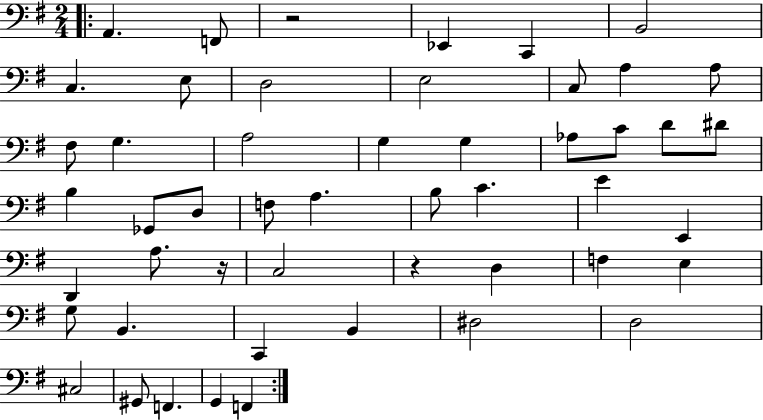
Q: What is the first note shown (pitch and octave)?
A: A2